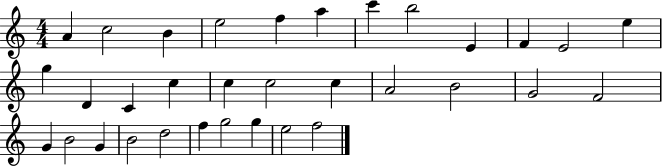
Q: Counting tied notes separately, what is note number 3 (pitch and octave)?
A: B4